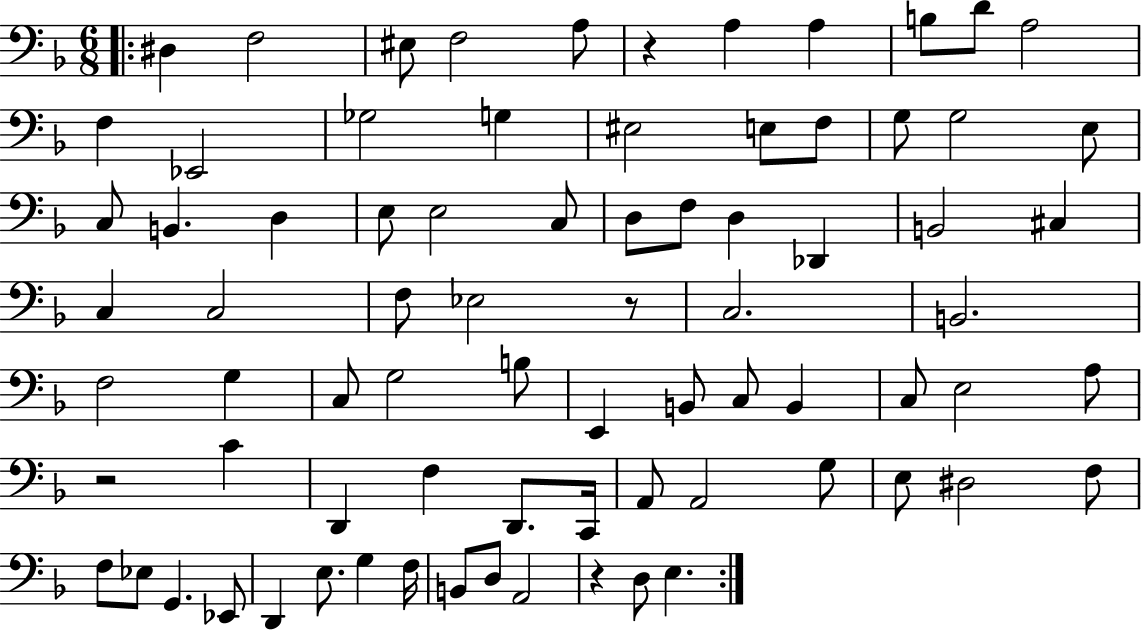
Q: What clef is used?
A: bass